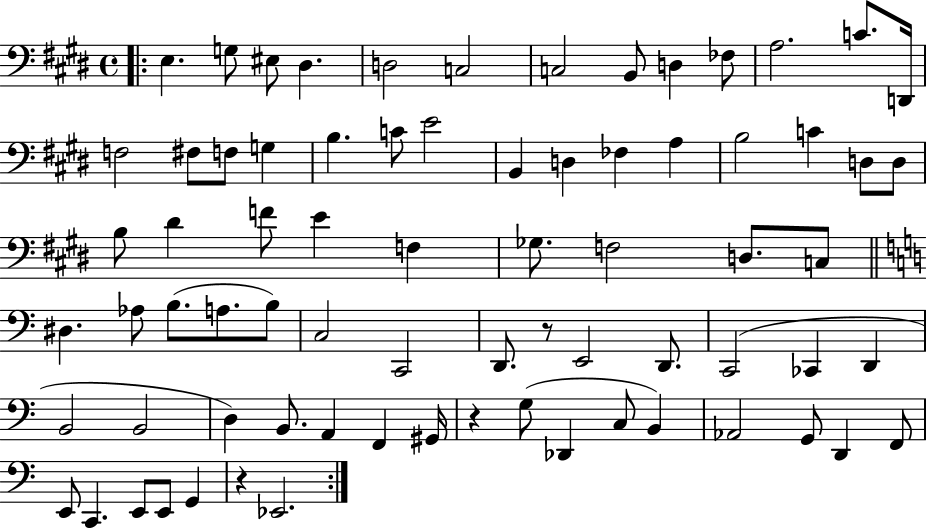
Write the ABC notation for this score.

X:1
T:
M:C
L:1/8
K:E clef=bass
|: E,3 =G, ^E, D,3 | =D,4 =C,4 | =C,4 B,, =D,2 _F, | A,6 =C3/2 =D,,/2 |
=F,4 ^F, =F, =G,2 | B,3 =C E4 | B,,2 =D,2 _F,2 A,2 | B,4 =C2 =D, =D, |
B, D2 =F E2 =F,2 | _G,3/2 =F,4 =D,3/2 =C, ||
K:Am clef=bass
^D,3 _A, (B,3/2 =A,3/2 B,) | C,4 C,,4 | D,,3/2 z E,,4 D,,3/2 | (C,,4 _C,,2 D,,2 |
B,,4 B,,4 | D,2) B,,3/2 A,,2 F,,2 ^G,,/2 | z2 (G, _D,,2 C, B,,2) | _A,,4 G,, D,,2 F,, |
E,, C,,3 E,, E,, G,,2 | z2 _E,,6 :|